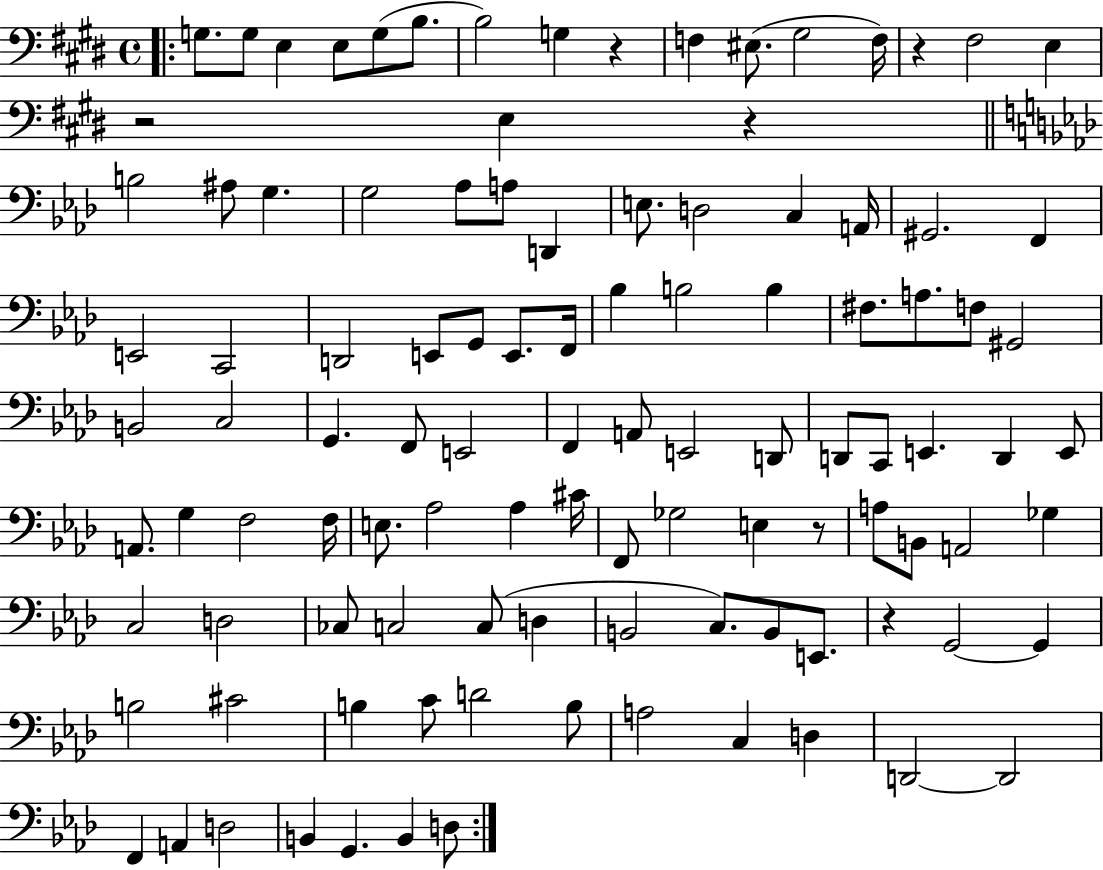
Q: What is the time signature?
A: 4/4